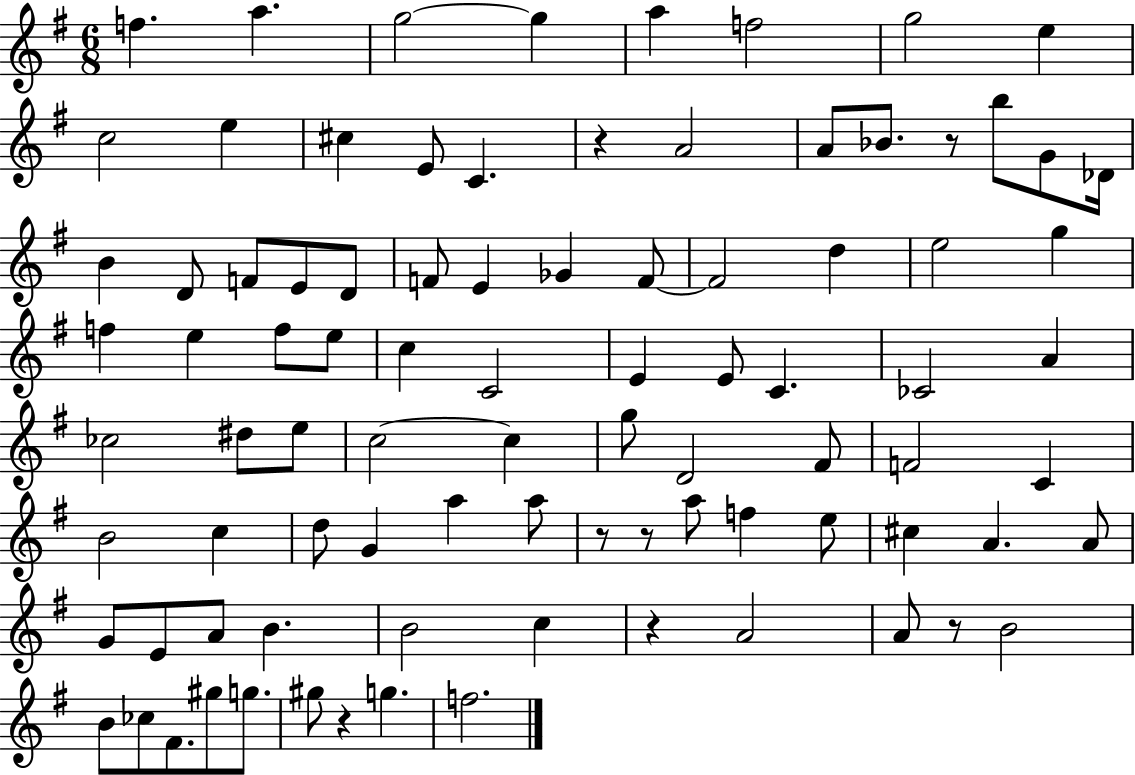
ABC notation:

X:1
T:
M:6/8
L:1/8
K:G
=f3 a3 | g4- g2 | a2 =f4 | g4 e2 |
c4 e2 | ^c2 E =C3 | z2 A4 | A _B3/2 z =b G _D/2 |
B2 D =F E D | =F E2 _G2 =F- | =F4 d2 | e4 g2 |
=f2 e2 =f e | c2 C4 | E2 E C3 | _C4 A2 |
_c4 ^d e | c4- c2 | g D4 F | =F4 C2 |
B4 c2 | d G2 a2 a | z z a =f2 e | ^c2 A3 A |
G E A B3 | B4 c2 | z2 A4 | A z B4 |
B _c F3/2 ^g =g3/2 | ^g z2 =g3 | =f6 |]